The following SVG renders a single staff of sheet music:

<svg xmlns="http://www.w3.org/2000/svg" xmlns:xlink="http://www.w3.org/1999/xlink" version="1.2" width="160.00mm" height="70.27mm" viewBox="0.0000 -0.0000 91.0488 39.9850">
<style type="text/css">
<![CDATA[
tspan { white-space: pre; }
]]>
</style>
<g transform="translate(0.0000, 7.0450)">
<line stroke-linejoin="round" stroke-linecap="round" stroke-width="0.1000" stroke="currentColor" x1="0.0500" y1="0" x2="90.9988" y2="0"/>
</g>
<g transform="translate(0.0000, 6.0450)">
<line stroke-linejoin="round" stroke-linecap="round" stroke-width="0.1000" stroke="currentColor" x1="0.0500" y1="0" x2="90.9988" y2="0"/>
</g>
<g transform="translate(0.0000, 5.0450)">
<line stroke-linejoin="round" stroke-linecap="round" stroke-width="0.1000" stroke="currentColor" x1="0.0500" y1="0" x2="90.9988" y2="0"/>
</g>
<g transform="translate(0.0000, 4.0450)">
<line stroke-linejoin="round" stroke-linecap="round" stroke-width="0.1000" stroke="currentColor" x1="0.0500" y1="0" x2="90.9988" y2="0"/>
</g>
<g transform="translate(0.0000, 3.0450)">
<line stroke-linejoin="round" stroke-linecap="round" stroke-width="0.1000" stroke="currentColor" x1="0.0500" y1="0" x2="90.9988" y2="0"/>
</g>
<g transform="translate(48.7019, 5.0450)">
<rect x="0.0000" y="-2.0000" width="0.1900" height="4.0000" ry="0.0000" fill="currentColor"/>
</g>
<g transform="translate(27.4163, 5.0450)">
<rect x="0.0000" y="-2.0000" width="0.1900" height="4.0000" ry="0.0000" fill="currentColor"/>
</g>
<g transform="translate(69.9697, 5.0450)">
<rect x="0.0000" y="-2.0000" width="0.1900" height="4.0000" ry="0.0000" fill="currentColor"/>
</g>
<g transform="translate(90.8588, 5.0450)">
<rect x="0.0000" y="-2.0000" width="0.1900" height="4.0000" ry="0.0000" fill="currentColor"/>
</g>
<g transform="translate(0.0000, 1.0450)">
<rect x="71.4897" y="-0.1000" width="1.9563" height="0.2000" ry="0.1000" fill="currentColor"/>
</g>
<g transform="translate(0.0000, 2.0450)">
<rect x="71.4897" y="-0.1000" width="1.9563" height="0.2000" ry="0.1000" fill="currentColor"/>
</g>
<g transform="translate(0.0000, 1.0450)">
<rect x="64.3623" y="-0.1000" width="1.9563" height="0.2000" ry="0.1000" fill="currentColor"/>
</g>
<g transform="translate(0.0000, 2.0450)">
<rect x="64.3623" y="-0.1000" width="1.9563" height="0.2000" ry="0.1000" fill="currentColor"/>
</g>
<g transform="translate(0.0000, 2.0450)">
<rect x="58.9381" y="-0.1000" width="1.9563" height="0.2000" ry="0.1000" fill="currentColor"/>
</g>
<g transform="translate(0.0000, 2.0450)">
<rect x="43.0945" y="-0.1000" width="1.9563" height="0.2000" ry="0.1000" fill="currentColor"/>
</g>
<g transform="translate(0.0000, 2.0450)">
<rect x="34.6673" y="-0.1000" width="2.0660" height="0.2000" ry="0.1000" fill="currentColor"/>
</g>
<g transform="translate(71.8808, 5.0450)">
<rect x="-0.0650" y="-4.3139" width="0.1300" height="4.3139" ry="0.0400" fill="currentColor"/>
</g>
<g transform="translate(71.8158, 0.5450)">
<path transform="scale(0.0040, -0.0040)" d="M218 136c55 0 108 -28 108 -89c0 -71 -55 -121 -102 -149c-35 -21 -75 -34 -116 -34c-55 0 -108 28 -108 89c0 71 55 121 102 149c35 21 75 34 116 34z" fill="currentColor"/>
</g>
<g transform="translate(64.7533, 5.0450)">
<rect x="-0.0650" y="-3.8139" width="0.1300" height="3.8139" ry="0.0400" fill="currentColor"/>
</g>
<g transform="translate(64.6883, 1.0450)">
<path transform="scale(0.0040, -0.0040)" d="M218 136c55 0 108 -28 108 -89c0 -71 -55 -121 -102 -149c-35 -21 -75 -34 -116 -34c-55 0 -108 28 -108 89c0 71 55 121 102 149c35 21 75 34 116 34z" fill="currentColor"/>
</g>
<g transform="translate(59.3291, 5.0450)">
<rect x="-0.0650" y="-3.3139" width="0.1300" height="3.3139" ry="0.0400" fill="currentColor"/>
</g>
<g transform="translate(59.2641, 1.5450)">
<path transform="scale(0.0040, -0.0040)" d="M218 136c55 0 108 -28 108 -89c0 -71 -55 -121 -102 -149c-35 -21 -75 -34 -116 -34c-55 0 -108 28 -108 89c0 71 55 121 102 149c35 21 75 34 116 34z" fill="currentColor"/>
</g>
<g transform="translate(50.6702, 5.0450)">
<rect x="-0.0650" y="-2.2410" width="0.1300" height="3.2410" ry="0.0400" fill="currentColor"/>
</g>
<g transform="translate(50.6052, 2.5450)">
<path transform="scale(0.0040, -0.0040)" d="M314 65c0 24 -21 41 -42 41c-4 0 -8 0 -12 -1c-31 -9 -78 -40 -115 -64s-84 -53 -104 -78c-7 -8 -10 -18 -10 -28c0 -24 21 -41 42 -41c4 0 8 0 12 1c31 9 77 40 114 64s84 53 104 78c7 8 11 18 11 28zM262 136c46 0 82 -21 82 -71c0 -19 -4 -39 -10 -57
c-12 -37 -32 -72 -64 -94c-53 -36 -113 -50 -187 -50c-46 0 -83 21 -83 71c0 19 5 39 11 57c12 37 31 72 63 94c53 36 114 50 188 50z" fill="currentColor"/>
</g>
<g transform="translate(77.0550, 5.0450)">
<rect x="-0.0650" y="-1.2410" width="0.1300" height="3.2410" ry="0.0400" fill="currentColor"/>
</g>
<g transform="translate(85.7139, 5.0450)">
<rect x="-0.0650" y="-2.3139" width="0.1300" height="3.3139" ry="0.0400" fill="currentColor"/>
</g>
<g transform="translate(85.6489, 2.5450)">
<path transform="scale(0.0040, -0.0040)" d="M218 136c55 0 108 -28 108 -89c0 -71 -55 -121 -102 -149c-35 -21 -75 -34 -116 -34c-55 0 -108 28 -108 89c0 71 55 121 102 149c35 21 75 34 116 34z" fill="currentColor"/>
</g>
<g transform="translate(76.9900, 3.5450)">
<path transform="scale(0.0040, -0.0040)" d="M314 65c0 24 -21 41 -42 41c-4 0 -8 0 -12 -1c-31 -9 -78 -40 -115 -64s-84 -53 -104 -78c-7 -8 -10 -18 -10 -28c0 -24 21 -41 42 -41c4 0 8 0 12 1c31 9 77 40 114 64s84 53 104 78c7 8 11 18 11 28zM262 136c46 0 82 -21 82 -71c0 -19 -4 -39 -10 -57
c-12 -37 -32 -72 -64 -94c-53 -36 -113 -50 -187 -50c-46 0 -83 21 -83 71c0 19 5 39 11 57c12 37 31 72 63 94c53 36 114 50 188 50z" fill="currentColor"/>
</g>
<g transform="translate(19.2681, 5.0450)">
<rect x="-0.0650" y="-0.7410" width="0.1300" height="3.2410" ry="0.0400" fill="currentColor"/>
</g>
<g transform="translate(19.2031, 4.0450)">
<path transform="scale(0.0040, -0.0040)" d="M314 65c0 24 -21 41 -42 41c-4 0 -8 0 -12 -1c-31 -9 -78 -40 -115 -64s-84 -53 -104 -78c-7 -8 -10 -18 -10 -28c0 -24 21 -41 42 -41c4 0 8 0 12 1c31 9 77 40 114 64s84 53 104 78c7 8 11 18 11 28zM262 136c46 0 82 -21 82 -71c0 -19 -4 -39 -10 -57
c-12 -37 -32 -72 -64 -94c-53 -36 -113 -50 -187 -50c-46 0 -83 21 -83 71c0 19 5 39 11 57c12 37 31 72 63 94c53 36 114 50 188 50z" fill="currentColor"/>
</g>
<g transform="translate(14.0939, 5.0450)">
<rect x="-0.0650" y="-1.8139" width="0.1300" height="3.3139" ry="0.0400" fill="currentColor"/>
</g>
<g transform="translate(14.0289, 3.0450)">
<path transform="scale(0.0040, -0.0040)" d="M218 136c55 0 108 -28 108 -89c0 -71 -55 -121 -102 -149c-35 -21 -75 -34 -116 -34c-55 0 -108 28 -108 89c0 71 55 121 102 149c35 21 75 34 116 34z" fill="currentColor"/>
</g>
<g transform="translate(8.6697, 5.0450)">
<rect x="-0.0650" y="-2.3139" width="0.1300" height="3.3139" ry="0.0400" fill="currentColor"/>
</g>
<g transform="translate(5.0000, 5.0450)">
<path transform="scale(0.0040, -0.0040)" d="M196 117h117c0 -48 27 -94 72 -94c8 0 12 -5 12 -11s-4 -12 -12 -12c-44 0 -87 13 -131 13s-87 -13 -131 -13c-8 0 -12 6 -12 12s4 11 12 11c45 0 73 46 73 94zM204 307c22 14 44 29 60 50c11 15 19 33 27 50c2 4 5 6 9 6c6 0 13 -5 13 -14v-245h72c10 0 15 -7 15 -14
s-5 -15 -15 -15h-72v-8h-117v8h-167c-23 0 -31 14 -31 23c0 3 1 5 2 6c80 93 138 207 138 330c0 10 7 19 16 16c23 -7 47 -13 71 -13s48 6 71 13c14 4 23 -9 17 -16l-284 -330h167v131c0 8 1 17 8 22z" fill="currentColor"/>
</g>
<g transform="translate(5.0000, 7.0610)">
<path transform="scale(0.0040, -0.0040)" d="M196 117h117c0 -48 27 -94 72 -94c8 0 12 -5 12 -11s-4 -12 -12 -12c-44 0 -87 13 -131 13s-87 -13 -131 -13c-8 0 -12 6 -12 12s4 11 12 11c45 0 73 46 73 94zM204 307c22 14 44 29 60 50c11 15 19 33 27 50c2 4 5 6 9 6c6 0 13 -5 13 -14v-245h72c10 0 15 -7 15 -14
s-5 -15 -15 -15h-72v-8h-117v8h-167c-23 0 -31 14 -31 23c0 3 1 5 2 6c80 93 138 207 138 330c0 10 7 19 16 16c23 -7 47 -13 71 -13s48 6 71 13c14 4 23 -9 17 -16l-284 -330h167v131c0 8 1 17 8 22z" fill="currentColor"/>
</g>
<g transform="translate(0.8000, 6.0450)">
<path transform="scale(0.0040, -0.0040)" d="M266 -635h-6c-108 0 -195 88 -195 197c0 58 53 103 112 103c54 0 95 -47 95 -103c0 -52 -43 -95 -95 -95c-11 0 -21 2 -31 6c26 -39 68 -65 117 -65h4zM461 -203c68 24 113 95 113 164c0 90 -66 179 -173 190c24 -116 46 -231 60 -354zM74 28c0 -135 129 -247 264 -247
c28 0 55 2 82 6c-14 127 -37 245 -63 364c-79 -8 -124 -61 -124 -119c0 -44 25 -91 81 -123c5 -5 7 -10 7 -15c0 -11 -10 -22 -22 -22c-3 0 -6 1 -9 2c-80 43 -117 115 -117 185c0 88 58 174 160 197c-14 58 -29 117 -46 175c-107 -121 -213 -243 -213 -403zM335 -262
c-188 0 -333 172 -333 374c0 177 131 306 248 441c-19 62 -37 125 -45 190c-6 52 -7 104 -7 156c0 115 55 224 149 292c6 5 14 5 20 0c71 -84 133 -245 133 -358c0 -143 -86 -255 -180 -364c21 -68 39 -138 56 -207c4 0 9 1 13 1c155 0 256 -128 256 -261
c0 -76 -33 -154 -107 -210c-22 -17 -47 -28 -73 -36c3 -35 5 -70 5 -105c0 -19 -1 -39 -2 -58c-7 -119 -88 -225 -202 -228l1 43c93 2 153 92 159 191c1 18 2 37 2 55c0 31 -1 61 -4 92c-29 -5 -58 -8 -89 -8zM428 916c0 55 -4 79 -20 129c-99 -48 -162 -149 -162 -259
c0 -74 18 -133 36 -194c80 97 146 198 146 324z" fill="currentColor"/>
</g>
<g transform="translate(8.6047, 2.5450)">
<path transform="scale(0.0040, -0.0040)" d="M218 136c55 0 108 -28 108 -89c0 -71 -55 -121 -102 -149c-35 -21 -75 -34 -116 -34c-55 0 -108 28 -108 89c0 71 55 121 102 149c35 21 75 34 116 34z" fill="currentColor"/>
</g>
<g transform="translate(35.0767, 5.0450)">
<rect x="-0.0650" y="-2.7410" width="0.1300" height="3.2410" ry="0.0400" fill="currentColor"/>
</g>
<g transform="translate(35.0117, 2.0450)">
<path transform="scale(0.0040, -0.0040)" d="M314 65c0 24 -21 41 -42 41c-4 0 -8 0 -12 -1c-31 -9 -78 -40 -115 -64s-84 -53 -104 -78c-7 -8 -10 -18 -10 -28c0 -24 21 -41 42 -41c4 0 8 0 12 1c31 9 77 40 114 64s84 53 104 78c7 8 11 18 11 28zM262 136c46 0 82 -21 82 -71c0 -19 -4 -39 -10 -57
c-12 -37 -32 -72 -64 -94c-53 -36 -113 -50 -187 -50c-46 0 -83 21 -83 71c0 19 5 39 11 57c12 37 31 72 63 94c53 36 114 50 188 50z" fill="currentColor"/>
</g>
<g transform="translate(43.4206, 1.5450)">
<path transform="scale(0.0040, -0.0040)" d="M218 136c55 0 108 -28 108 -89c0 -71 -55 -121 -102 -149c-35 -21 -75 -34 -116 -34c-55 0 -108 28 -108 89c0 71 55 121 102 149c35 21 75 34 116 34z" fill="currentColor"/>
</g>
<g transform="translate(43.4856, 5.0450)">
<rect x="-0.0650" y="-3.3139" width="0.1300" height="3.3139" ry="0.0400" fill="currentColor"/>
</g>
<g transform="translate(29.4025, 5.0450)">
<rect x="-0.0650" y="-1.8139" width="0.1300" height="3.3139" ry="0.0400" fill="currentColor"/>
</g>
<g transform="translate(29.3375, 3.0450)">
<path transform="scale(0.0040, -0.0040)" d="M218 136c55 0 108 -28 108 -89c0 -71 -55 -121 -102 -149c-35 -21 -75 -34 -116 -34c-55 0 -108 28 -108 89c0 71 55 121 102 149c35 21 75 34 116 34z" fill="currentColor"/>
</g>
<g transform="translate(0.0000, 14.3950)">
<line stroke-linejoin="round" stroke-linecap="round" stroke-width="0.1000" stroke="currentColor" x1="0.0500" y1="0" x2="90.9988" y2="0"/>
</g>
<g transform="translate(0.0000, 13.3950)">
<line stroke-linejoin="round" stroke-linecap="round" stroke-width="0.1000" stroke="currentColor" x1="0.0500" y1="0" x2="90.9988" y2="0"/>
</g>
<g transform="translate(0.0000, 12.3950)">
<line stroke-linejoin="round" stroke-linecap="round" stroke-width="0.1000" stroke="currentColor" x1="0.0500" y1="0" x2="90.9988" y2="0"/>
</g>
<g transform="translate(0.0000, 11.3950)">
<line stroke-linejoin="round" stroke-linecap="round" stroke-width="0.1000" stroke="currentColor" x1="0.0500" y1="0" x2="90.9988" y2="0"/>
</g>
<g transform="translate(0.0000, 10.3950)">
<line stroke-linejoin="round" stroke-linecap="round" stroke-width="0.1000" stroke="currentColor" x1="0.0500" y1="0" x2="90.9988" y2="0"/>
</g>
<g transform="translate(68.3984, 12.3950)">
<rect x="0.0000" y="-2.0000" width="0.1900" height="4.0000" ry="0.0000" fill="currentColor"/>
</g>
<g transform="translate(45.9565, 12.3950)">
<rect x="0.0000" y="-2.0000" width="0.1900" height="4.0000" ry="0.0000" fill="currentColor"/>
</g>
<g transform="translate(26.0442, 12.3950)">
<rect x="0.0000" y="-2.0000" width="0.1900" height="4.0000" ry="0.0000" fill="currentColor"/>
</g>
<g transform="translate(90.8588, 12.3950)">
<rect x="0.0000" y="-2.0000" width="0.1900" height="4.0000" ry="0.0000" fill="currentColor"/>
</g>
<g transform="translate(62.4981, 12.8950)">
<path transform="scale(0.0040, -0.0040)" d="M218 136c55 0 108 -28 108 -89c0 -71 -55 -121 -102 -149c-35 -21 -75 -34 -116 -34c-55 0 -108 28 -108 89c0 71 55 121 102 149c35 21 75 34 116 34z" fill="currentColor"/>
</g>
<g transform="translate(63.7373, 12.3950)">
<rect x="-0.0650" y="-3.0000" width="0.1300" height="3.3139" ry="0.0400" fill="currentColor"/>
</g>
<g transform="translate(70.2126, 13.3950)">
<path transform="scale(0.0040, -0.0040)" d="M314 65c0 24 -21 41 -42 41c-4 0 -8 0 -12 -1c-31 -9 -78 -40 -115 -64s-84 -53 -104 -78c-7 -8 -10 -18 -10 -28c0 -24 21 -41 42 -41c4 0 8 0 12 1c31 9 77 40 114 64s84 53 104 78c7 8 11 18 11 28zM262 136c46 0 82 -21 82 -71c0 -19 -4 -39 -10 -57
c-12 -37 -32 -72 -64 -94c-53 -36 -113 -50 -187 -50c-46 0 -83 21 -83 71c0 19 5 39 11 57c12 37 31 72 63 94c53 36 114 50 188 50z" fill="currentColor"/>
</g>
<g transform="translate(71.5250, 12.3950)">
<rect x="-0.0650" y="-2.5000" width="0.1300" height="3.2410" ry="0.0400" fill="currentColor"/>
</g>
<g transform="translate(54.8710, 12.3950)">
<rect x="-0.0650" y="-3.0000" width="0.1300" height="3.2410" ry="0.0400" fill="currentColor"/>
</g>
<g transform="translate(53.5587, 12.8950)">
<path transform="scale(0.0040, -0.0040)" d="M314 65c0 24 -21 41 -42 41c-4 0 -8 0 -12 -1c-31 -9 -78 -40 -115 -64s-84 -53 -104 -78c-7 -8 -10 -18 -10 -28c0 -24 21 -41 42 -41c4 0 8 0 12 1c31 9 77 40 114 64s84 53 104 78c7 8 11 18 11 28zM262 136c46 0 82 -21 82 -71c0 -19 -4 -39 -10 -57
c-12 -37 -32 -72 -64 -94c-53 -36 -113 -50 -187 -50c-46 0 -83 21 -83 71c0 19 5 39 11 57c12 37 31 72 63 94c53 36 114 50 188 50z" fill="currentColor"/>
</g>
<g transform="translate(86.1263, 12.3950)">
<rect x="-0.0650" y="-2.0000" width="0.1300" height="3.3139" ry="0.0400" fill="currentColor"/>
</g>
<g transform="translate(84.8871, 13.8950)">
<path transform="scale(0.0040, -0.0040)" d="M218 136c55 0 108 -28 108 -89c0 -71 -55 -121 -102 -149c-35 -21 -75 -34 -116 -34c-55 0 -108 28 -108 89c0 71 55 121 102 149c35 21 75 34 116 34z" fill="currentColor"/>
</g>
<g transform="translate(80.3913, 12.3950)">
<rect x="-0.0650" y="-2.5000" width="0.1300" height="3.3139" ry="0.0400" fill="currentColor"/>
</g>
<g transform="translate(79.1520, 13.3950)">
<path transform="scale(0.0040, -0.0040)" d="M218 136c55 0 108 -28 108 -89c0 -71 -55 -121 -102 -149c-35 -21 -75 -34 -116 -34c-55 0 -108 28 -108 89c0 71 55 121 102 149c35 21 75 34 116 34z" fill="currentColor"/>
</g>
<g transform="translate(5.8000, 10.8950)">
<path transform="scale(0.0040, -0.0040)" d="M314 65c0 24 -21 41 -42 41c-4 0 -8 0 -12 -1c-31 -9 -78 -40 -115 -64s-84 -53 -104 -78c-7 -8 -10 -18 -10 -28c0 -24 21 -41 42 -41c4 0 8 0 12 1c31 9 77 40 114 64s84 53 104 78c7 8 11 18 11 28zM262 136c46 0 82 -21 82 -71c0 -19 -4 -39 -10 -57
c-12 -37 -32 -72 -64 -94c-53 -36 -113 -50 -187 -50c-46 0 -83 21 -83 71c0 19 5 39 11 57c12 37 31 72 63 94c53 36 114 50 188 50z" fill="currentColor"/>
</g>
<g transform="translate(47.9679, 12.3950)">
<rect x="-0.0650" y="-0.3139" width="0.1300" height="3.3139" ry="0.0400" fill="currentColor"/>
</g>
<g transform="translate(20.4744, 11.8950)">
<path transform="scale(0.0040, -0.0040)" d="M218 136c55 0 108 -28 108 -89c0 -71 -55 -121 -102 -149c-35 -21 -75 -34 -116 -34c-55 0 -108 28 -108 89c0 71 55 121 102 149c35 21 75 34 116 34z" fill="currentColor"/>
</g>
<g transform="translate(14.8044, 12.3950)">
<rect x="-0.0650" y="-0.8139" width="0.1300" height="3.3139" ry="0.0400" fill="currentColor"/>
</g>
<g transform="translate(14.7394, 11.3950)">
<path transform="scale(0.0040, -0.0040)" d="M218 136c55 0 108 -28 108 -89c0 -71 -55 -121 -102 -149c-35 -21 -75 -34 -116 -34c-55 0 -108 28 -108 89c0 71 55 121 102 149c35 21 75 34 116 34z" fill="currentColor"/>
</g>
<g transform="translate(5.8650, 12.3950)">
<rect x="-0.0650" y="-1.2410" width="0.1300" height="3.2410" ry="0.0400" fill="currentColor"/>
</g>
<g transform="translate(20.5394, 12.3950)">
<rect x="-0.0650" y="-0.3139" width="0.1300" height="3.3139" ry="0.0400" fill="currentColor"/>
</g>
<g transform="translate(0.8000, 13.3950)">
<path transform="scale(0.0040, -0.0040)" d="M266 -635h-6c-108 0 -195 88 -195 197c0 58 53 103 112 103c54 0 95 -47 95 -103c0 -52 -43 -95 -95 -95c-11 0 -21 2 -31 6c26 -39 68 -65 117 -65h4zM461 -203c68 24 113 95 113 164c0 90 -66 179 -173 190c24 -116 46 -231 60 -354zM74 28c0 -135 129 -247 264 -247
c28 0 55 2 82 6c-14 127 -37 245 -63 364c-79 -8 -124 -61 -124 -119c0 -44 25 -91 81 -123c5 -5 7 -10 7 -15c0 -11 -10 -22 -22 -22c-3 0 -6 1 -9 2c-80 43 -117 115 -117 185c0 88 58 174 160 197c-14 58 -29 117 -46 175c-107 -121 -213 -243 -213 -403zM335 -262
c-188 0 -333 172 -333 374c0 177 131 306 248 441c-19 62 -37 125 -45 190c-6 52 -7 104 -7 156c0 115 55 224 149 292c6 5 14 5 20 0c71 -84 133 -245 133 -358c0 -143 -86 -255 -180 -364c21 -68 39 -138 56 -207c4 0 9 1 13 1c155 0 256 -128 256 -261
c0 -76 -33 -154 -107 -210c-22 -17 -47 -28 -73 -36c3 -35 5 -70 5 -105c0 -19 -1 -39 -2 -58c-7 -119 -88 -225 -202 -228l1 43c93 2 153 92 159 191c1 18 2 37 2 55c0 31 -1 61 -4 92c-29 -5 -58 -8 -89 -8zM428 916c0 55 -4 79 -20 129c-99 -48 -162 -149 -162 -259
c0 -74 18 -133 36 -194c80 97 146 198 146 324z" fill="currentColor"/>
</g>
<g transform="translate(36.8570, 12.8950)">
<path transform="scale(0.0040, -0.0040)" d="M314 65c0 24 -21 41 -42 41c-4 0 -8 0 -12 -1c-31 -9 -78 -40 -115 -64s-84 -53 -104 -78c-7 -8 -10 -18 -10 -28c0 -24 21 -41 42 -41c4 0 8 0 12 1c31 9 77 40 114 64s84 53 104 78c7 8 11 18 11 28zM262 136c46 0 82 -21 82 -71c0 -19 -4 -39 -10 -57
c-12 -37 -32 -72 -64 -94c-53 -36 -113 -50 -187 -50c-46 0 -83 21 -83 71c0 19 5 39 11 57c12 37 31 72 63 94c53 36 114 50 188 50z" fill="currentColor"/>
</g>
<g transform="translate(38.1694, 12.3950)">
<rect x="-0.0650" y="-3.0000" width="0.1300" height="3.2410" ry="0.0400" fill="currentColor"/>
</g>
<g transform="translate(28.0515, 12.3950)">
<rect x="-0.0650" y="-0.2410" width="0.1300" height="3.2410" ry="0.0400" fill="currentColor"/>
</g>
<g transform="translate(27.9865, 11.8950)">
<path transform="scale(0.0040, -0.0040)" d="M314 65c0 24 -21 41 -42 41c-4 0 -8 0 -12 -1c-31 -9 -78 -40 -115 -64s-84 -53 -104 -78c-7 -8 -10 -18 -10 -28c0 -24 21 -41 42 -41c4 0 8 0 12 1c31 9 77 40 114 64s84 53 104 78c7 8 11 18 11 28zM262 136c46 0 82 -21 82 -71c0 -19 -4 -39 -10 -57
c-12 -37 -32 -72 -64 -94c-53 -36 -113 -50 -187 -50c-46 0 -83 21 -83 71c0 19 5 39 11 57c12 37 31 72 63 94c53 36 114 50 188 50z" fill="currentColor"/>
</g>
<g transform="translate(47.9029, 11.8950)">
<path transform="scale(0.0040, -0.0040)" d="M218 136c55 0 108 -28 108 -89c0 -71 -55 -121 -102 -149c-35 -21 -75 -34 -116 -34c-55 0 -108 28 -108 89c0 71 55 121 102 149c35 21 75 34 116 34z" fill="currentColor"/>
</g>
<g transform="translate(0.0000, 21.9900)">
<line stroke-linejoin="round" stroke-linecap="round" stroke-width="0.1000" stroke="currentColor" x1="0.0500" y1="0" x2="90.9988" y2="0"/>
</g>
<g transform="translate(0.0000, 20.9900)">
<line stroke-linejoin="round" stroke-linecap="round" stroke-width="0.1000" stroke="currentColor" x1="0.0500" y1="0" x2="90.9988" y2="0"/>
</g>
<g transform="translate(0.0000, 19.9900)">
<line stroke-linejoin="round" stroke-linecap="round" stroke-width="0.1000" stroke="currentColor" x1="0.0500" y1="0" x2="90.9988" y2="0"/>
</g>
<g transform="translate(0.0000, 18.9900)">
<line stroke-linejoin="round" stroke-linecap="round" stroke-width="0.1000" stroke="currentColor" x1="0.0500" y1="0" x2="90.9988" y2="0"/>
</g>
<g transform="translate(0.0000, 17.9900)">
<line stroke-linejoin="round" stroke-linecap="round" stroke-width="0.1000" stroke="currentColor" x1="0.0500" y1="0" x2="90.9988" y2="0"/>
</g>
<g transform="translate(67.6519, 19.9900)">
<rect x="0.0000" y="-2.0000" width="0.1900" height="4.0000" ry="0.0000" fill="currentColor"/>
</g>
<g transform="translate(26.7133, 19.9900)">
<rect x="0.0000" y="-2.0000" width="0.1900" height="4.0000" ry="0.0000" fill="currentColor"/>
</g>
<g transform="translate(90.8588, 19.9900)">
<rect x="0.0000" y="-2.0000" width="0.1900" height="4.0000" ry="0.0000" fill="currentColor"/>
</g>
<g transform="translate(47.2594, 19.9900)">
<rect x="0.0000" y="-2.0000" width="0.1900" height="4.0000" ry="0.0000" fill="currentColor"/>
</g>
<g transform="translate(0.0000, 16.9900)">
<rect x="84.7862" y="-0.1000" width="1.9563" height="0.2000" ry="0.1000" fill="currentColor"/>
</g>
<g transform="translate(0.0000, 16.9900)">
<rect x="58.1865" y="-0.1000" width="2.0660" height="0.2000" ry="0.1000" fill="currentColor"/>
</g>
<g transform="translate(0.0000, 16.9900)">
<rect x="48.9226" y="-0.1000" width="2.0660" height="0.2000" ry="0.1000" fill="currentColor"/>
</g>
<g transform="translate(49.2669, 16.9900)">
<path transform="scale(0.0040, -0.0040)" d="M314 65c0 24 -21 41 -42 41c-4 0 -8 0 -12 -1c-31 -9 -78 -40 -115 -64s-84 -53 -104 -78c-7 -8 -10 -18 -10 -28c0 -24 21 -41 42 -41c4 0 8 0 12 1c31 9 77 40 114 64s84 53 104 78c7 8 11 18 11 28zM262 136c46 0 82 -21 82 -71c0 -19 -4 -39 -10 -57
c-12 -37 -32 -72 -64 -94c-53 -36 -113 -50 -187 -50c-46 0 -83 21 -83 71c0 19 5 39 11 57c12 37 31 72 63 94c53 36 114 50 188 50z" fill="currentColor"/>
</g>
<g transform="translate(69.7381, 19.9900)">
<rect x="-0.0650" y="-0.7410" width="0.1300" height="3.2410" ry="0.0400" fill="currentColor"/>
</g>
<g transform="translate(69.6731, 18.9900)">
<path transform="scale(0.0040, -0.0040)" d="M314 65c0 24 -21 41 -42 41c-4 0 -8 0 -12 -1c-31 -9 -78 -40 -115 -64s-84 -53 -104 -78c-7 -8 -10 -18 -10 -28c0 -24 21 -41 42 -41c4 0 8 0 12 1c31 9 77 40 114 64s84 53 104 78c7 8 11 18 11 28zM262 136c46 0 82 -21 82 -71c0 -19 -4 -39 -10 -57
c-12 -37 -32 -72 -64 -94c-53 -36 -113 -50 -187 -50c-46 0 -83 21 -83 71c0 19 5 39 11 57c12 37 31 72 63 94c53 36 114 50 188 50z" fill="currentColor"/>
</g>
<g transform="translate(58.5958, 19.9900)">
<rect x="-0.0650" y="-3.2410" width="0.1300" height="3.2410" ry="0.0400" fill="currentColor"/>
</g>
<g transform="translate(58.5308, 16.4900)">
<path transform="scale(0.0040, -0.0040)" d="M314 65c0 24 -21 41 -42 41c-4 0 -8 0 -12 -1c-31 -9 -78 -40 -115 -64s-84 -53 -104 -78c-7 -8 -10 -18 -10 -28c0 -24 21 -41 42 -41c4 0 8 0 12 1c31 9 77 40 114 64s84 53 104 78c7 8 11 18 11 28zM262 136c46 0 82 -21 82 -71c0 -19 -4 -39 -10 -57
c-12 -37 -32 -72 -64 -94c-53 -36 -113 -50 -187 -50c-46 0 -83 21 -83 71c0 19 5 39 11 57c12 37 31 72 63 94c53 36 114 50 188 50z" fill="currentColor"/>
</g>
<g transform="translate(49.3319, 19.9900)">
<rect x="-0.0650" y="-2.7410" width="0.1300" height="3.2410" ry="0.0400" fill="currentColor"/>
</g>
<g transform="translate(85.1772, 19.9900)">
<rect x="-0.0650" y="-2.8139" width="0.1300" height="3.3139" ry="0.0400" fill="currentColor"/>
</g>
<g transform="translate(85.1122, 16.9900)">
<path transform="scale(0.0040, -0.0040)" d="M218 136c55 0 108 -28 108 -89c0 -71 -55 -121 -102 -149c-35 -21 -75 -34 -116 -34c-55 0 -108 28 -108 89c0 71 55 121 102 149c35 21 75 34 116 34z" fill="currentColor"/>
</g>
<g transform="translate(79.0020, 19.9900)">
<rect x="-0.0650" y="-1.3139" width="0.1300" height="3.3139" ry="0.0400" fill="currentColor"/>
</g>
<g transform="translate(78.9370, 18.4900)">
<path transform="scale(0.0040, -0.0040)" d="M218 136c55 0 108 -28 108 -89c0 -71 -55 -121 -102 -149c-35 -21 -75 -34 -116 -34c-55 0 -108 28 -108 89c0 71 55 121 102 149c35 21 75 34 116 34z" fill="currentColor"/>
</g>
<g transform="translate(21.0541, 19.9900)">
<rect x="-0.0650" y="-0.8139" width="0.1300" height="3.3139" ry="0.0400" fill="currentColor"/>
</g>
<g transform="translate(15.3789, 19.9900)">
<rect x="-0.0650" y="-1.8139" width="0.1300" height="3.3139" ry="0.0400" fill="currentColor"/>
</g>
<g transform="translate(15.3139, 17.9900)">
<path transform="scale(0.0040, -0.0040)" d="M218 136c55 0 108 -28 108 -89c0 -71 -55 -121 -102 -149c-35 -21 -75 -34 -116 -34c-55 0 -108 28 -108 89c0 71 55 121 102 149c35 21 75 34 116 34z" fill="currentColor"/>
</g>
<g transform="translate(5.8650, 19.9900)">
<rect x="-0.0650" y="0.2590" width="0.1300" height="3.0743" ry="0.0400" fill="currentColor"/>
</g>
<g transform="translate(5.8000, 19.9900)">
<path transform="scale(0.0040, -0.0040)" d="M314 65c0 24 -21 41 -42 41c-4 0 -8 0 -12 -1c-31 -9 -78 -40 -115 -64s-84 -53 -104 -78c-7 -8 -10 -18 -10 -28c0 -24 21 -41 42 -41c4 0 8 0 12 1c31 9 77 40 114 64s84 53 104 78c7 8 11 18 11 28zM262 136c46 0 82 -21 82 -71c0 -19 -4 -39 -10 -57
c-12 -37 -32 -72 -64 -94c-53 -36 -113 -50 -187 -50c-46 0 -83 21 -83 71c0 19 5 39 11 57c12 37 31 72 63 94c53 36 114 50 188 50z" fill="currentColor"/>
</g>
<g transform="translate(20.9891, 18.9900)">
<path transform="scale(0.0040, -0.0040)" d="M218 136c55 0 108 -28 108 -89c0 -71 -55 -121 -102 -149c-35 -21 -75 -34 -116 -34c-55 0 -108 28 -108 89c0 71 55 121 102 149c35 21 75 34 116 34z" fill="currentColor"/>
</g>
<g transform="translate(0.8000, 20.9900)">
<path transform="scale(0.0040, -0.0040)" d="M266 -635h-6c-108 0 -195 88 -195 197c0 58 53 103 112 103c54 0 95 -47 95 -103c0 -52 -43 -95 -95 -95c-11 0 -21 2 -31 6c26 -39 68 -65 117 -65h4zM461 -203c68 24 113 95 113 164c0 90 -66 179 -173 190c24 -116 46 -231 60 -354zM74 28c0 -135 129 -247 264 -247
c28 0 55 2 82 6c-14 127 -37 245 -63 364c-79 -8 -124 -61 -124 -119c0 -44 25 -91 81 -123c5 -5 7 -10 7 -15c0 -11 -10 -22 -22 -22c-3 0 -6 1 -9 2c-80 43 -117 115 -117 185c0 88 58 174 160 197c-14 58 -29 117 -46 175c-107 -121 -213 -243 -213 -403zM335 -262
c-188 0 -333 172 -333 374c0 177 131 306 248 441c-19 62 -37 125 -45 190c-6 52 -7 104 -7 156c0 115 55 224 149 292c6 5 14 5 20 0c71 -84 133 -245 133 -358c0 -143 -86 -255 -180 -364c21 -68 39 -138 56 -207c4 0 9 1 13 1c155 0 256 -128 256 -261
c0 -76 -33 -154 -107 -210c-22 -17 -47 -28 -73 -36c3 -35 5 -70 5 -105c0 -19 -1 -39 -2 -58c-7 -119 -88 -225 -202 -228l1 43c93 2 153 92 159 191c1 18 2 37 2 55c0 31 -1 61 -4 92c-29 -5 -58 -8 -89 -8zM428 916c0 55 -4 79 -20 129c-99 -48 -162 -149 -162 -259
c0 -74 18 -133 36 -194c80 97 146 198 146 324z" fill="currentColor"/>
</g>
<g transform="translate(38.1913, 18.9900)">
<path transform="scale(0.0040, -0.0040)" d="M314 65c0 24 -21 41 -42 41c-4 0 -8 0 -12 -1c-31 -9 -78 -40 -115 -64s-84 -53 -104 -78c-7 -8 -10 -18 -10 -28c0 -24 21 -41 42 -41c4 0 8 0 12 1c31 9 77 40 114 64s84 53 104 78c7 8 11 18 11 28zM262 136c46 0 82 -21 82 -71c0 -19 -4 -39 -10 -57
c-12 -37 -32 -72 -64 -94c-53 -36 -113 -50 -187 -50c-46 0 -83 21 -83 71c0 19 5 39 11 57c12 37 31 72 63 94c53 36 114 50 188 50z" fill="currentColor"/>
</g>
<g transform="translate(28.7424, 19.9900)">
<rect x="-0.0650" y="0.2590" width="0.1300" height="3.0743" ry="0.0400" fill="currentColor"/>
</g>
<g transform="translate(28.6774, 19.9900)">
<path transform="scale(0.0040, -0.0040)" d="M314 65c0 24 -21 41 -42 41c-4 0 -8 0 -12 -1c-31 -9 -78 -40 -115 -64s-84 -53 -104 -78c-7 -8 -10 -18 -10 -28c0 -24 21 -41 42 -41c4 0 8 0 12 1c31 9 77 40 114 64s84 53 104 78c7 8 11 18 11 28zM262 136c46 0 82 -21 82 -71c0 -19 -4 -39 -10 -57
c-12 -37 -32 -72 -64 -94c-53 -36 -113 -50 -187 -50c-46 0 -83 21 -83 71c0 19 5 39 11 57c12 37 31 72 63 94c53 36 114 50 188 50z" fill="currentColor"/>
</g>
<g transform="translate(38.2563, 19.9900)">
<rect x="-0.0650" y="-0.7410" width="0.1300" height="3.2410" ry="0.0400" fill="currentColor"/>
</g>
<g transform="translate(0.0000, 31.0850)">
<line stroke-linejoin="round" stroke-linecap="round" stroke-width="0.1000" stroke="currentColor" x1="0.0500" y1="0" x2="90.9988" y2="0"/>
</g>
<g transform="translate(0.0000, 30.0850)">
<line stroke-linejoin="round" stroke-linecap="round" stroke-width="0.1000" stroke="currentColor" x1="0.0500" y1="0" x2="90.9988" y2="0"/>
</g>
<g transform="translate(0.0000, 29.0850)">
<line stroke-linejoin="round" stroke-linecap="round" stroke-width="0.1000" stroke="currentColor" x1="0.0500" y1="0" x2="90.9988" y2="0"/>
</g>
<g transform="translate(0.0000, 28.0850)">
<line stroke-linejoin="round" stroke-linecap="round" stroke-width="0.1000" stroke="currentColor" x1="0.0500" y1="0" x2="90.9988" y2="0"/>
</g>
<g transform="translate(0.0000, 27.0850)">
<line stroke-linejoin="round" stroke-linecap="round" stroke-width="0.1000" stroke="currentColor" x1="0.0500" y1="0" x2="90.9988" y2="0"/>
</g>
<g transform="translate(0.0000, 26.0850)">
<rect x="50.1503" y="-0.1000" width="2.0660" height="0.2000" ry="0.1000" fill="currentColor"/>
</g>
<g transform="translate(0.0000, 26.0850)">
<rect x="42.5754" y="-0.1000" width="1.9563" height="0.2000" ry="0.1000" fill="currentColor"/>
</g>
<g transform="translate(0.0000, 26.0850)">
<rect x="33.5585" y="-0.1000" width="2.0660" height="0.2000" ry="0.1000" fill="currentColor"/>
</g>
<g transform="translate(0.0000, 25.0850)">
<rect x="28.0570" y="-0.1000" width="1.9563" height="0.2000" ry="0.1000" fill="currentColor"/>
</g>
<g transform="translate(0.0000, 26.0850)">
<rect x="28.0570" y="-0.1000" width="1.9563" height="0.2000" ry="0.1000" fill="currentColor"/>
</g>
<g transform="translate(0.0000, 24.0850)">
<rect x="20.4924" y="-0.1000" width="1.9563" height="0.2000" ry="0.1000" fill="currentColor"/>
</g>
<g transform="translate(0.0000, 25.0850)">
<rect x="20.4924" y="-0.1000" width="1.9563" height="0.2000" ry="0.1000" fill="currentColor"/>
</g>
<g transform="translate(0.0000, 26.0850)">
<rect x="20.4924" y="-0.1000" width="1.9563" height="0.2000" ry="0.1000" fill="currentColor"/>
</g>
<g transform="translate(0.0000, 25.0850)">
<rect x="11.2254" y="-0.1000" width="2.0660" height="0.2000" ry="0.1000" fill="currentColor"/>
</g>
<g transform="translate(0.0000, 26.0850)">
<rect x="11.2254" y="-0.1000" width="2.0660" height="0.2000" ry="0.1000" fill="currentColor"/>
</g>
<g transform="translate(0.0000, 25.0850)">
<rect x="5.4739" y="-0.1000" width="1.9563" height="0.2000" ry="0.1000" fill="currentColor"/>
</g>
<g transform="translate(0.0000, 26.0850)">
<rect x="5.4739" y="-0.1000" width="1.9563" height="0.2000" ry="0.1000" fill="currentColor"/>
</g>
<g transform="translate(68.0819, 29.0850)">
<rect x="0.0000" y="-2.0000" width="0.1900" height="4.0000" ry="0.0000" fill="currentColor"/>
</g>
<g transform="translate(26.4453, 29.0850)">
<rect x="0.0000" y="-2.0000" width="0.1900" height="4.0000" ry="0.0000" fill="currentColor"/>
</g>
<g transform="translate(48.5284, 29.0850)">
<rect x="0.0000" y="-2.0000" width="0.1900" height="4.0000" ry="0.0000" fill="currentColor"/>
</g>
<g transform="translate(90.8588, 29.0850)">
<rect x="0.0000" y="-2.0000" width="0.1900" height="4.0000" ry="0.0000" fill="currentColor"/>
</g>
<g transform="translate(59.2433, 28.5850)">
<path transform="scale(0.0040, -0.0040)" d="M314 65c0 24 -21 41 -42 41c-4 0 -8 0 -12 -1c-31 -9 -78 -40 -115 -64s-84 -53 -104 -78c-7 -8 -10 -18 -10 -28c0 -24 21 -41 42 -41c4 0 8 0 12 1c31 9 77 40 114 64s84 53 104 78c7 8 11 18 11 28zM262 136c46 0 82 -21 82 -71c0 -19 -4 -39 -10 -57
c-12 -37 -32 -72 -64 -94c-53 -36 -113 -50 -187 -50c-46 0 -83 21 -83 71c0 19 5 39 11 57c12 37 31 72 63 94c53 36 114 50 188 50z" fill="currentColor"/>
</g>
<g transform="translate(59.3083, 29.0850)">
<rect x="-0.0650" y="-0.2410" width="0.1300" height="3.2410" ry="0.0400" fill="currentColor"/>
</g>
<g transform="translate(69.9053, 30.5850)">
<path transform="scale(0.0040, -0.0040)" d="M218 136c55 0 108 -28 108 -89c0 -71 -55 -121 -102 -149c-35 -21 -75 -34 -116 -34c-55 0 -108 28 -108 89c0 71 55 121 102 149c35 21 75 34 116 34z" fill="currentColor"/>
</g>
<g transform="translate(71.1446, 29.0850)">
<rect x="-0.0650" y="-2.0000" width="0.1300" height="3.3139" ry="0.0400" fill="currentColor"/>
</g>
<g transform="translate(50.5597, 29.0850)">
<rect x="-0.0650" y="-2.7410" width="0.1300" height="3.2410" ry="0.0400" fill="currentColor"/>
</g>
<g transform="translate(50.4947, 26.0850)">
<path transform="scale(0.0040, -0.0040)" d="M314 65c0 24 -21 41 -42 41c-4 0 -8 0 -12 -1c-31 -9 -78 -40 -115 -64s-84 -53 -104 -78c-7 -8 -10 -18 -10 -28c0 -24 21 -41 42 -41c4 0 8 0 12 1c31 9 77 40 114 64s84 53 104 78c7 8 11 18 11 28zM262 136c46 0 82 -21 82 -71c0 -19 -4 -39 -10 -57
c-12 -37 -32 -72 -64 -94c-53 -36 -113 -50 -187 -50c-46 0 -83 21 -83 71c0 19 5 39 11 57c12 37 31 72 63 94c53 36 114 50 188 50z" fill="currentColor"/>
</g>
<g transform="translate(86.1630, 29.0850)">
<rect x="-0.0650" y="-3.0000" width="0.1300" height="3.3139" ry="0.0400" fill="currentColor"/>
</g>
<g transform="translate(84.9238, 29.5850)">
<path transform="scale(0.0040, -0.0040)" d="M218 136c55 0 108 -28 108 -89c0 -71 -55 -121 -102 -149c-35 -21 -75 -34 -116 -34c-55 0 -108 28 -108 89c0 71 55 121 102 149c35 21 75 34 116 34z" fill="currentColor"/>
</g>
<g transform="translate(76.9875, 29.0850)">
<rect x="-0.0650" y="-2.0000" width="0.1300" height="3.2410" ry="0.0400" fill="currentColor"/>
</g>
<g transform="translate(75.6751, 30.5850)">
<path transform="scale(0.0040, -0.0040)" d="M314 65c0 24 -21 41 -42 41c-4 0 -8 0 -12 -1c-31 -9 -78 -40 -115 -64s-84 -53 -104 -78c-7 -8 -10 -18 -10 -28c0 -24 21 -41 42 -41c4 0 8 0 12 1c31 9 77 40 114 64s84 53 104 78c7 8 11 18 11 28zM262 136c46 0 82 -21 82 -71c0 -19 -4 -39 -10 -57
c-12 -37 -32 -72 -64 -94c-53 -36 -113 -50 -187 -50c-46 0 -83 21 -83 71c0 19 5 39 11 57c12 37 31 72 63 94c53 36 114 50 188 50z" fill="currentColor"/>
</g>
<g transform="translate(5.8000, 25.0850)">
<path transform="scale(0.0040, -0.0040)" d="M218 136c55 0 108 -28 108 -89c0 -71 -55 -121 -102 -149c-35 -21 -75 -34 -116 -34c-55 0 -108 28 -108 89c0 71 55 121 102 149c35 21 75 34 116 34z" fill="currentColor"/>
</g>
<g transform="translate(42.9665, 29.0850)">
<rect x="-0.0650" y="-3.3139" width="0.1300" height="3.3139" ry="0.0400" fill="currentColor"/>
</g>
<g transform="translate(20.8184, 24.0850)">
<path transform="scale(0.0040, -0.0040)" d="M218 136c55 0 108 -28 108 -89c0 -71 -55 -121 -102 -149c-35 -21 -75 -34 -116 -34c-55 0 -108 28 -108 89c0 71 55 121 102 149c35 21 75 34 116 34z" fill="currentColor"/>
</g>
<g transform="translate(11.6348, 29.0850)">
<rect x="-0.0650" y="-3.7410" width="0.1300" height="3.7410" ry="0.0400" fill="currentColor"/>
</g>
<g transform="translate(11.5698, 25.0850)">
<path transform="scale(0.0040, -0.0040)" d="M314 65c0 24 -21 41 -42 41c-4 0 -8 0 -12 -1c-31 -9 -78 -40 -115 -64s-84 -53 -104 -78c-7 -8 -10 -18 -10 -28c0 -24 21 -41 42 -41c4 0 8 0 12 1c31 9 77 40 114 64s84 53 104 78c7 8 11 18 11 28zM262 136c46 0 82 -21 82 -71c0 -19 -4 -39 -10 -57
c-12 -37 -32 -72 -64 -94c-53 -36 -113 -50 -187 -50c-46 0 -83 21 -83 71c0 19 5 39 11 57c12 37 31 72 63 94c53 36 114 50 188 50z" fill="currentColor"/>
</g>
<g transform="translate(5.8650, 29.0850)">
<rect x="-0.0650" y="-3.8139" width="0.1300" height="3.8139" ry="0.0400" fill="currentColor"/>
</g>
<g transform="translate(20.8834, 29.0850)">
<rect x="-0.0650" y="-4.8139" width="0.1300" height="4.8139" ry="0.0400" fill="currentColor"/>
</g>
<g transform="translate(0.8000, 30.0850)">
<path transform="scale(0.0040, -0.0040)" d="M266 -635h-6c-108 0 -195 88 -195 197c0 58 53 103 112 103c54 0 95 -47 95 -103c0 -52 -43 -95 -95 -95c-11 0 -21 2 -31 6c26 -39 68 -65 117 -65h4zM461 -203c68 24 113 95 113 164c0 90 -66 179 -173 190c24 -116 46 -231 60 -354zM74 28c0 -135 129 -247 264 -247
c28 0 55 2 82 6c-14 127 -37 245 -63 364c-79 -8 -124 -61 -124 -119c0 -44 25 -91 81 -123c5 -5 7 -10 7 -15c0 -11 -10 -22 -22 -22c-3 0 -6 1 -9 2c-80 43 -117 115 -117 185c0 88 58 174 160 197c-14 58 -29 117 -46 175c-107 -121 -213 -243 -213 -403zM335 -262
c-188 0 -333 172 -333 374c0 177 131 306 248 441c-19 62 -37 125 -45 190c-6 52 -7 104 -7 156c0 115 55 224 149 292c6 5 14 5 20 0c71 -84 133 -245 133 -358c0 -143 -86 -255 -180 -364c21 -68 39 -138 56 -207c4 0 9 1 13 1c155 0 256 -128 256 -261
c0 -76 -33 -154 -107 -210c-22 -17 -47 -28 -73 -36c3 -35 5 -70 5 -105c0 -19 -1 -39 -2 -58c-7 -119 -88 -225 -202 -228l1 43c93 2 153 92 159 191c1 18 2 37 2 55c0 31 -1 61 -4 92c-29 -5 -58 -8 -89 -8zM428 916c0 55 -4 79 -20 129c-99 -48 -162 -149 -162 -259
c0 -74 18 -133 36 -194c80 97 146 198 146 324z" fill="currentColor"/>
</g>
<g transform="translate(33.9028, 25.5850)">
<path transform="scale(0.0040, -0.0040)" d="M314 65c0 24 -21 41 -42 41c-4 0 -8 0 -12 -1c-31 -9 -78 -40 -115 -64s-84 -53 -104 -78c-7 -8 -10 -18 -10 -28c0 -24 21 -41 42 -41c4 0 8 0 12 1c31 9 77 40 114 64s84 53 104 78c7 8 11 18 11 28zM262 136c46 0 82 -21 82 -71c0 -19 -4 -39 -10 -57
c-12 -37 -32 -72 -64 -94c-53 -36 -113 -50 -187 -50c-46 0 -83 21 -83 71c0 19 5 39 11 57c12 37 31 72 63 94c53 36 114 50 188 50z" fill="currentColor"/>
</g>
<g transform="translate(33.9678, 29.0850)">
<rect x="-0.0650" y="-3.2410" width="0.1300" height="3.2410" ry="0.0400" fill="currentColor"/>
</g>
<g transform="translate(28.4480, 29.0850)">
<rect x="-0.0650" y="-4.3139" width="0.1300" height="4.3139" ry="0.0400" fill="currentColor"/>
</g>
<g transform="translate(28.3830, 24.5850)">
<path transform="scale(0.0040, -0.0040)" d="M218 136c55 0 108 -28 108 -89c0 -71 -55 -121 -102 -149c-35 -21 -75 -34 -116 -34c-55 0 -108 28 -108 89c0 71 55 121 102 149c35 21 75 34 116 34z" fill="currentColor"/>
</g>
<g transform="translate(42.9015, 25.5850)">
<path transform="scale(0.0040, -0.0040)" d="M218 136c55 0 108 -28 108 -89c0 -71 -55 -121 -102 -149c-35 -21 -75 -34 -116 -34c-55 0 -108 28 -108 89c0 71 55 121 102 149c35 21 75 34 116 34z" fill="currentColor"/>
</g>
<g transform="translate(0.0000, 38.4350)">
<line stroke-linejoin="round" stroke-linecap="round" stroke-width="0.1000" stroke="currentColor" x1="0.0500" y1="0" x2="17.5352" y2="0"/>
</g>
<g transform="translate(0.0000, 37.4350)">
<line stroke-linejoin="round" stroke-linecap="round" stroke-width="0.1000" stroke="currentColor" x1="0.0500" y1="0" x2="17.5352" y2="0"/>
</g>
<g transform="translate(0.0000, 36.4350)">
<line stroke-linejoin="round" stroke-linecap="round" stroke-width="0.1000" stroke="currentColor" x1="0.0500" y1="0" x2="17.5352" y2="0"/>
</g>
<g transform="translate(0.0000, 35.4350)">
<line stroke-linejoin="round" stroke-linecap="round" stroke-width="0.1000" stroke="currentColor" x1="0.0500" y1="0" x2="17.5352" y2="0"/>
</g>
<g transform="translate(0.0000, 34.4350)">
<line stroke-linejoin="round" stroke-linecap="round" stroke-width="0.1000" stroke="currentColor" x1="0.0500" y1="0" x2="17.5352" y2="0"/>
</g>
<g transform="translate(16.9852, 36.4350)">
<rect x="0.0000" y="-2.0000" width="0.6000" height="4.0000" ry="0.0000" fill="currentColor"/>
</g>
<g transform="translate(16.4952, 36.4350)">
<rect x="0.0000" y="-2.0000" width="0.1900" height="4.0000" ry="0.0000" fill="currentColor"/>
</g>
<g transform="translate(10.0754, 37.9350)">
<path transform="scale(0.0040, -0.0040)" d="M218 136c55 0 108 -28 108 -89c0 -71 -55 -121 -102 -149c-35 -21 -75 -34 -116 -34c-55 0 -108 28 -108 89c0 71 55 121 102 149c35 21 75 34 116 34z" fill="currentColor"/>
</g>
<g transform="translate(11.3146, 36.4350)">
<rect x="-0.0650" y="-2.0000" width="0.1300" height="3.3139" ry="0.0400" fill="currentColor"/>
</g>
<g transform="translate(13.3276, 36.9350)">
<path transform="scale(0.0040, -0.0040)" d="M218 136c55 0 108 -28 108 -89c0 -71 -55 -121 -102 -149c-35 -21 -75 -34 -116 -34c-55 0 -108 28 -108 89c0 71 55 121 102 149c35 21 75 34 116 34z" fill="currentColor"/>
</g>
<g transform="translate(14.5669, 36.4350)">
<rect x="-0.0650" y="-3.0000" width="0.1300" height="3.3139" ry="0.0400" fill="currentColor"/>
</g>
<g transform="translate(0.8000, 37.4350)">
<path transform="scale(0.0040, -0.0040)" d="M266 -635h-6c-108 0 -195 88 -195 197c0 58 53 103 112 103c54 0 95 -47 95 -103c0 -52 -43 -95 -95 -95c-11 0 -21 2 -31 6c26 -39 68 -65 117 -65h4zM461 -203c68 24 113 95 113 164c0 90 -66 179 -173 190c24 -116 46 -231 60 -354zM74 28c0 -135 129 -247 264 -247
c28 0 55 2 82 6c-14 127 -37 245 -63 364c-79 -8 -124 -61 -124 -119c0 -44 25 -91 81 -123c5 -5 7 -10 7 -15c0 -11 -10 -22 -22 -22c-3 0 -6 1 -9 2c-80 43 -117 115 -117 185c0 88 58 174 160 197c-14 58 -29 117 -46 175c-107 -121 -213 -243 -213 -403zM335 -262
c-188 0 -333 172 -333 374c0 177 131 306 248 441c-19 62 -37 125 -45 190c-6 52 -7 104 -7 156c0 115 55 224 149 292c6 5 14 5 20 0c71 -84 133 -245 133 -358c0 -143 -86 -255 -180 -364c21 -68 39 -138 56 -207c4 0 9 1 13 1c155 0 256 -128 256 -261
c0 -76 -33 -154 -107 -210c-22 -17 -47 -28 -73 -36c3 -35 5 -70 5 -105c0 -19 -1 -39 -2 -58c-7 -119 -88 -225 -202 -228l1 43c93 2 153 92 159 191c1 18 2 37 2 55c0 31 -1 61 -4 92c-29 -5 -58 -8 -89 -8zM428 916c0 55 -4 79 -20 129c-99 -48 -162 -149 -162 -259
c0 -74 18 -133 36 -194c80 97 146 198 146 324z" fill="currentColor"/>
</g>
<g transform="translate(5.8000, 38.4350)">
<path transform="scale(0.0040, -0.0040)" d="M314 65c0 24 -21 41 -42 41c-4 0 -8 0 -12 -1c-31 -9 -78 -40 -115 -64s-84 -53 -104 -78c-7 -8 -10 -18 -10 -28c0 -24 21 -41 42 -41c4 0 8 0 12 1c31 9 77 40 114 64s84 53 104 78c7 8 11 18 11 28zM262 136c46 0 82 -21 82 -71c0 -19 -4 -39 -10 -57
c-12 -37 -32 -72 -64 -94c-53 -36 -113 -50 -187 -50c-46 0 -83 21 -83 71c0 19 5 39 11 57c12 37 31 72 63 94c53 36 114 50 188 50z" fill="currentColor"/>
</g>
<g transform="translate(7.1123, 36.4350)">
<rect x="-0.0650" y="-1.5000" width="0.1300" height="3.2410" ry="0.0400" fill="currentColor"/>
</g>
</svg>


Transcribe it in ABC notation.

X:1
T:
M:4/4
L:1/8
K:C
g2 f2 d4 | f2 a4 b2 | g4 b2 c'2 | d'2 e4 g2 |
e4 d2 c2 | c4 A4 | c2 A4 A2 | G4 G2 F2 |
B4 f2 d2 | B4 d4 | a4 b4 | d4 e2 a2 |
c'2 c'4 e'2 | d'2 b4 b2 | a4 c4 | F2 F4 A2 |
E4 F2 A2 |]